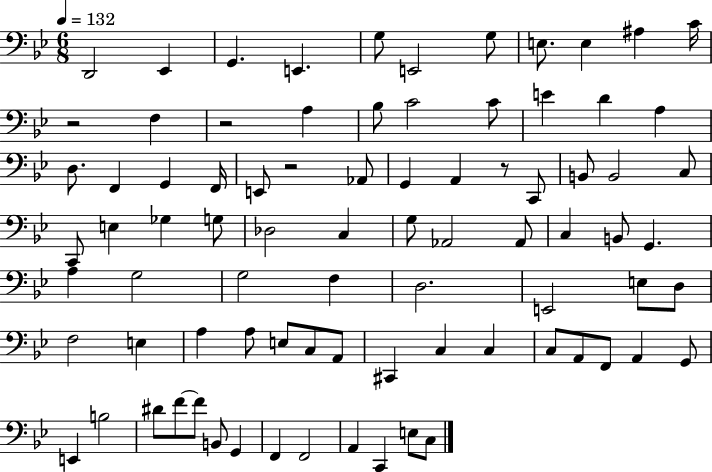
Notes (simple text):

D2/h Eb2/q G2/q. E2/q. G3/e E2/h G3/e E3/e. E3/q A#3/q C4/s R/h F3/q R/h A3/q Bb3/e C4/h C4/e E4/q D4/q A3/q D3/e. F2/q G2/q F2/s E2/e R/h Ab2/e G2/q A2/q R/e C2/e B2/e B2/h C3/e C2/e E3/q Gb3/q G3/e Db3/h C3/q G3/e Ab2/h Ab2/e C3/q B2/e G2/q. A3/q G3/h G3/h F3/q D3/h. E2/h E3/e D3/e F3/h E3/q A3/q A3/e E3/e C3/e A2/e C#2/q C3/q C3/q C3/e A2/e F2/e A2/q G2/e E2/q B3/h D#4/e F4/e F4/e B2/e G2/q F2/q F2/h A2/q C2/q E3/e C3/e